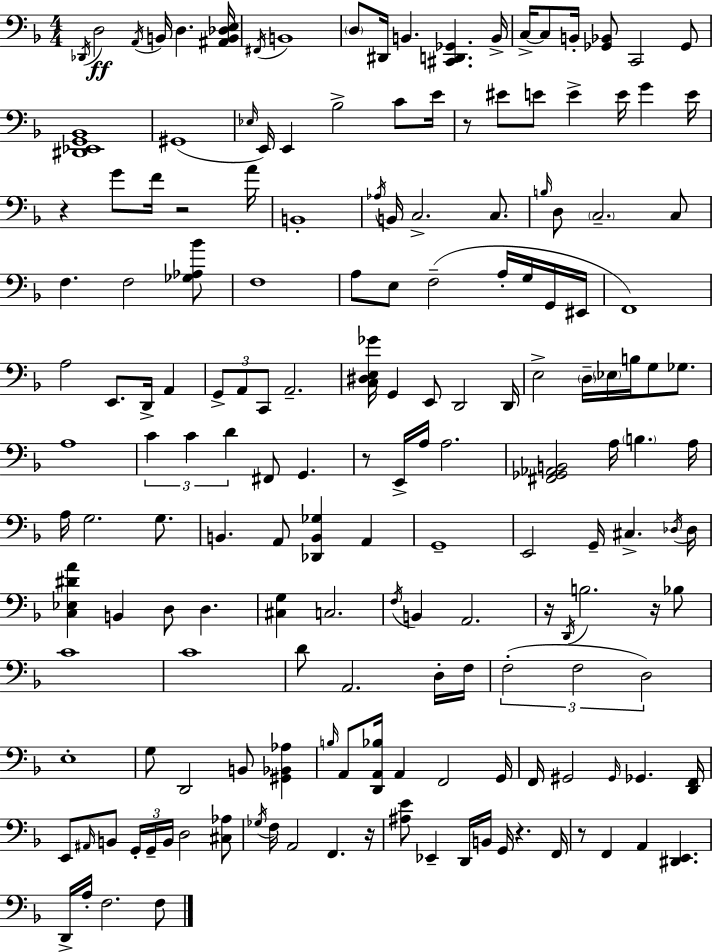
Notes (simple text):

{Db2/s} D3/h {A2/s} B2/s D3/q. [A#2,B2,Db3,E3]/s {F#2/s} B2/w D3/e D#2/s B2/q. [C#2,D2,Gb2]/q. B2/s C3/s C3/e B2/s [Gb2,Bb2]/e C2/h Gb2/e [D#2,Eb2,G2,Bb2]/w G#2/w {Eb3/s} E2/s E2/q Bb3/h C4/e E4/s R/e E#4/e E4/e E4/q E4/s G4/q E4/s R/q G4/e F4/s R/h A4/s B2/w {Ab3/s} B2/s C3/h. C3/e. {B3/s} D3/e C3/h. C3/e F3/q. F3/h [Gb3,Ab3,Bb4]/e F3/w A3/e E3/e F3/h A3/s G3/s G2/s E#2/s F2/w A3/h E2/e. D2/s A2/q 3(G2/e A2/e C2/e) A2/h. [C3,D#3,E3,Gb4]/s G2/q E2/e D2/h D2/s E3/h D3/s Eb3/s B3/s G3/e Gb3/e. A3/w 3(C4/q C4/q D4/q) F#2/e G2/q. R/e E2/s A3/s A3/h. [F#2,Gb2,Ab2,B2]/h A3/s B3/q. A3/s A3/s G3/h. G3/e. B2/q. A2/e [Db2,B2,Gb3]/q A2/q G2/w E2/h G2/s C#3/q. {Db3/s} Db3/s [C3,Eb3,D#4,A4]/q B2/q D3/e D3/q. [C#3,G3]/q C3/h. {F3/s} B2/q A2/h. R/s {D2/s} B3/h. R/s Bb3/e C4/w C4/w D4/e A2/h. D3/s F3/s 3(F3/h F3/h D3/h) E3/w G3/e D2/h B2/e [G#2,Bb2,Ab3]/q {B3/s} A2/e [D2,A2,Bb3]/s A2/q F2/h G2/s F2/s G#2/h {G#2/s} Gb2/q. [D2,F2]/s E2/e {A#2/s} B2/e 3(G2/s G2/s B2/s) D3/h [C#3,Ab3]/e {Gb3/s} F3/s A2/h F2/q. R/s [A#3,E4]/e Eb2/q D2/s B2/s G2/s R/q. F2/s R/e F2/q A2/q [D#2,E2]/q. D2/s A3/s F3/h. F3/e